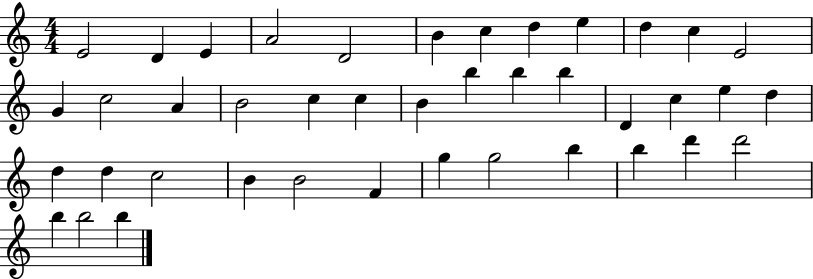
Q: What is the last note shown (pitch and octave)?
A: B5